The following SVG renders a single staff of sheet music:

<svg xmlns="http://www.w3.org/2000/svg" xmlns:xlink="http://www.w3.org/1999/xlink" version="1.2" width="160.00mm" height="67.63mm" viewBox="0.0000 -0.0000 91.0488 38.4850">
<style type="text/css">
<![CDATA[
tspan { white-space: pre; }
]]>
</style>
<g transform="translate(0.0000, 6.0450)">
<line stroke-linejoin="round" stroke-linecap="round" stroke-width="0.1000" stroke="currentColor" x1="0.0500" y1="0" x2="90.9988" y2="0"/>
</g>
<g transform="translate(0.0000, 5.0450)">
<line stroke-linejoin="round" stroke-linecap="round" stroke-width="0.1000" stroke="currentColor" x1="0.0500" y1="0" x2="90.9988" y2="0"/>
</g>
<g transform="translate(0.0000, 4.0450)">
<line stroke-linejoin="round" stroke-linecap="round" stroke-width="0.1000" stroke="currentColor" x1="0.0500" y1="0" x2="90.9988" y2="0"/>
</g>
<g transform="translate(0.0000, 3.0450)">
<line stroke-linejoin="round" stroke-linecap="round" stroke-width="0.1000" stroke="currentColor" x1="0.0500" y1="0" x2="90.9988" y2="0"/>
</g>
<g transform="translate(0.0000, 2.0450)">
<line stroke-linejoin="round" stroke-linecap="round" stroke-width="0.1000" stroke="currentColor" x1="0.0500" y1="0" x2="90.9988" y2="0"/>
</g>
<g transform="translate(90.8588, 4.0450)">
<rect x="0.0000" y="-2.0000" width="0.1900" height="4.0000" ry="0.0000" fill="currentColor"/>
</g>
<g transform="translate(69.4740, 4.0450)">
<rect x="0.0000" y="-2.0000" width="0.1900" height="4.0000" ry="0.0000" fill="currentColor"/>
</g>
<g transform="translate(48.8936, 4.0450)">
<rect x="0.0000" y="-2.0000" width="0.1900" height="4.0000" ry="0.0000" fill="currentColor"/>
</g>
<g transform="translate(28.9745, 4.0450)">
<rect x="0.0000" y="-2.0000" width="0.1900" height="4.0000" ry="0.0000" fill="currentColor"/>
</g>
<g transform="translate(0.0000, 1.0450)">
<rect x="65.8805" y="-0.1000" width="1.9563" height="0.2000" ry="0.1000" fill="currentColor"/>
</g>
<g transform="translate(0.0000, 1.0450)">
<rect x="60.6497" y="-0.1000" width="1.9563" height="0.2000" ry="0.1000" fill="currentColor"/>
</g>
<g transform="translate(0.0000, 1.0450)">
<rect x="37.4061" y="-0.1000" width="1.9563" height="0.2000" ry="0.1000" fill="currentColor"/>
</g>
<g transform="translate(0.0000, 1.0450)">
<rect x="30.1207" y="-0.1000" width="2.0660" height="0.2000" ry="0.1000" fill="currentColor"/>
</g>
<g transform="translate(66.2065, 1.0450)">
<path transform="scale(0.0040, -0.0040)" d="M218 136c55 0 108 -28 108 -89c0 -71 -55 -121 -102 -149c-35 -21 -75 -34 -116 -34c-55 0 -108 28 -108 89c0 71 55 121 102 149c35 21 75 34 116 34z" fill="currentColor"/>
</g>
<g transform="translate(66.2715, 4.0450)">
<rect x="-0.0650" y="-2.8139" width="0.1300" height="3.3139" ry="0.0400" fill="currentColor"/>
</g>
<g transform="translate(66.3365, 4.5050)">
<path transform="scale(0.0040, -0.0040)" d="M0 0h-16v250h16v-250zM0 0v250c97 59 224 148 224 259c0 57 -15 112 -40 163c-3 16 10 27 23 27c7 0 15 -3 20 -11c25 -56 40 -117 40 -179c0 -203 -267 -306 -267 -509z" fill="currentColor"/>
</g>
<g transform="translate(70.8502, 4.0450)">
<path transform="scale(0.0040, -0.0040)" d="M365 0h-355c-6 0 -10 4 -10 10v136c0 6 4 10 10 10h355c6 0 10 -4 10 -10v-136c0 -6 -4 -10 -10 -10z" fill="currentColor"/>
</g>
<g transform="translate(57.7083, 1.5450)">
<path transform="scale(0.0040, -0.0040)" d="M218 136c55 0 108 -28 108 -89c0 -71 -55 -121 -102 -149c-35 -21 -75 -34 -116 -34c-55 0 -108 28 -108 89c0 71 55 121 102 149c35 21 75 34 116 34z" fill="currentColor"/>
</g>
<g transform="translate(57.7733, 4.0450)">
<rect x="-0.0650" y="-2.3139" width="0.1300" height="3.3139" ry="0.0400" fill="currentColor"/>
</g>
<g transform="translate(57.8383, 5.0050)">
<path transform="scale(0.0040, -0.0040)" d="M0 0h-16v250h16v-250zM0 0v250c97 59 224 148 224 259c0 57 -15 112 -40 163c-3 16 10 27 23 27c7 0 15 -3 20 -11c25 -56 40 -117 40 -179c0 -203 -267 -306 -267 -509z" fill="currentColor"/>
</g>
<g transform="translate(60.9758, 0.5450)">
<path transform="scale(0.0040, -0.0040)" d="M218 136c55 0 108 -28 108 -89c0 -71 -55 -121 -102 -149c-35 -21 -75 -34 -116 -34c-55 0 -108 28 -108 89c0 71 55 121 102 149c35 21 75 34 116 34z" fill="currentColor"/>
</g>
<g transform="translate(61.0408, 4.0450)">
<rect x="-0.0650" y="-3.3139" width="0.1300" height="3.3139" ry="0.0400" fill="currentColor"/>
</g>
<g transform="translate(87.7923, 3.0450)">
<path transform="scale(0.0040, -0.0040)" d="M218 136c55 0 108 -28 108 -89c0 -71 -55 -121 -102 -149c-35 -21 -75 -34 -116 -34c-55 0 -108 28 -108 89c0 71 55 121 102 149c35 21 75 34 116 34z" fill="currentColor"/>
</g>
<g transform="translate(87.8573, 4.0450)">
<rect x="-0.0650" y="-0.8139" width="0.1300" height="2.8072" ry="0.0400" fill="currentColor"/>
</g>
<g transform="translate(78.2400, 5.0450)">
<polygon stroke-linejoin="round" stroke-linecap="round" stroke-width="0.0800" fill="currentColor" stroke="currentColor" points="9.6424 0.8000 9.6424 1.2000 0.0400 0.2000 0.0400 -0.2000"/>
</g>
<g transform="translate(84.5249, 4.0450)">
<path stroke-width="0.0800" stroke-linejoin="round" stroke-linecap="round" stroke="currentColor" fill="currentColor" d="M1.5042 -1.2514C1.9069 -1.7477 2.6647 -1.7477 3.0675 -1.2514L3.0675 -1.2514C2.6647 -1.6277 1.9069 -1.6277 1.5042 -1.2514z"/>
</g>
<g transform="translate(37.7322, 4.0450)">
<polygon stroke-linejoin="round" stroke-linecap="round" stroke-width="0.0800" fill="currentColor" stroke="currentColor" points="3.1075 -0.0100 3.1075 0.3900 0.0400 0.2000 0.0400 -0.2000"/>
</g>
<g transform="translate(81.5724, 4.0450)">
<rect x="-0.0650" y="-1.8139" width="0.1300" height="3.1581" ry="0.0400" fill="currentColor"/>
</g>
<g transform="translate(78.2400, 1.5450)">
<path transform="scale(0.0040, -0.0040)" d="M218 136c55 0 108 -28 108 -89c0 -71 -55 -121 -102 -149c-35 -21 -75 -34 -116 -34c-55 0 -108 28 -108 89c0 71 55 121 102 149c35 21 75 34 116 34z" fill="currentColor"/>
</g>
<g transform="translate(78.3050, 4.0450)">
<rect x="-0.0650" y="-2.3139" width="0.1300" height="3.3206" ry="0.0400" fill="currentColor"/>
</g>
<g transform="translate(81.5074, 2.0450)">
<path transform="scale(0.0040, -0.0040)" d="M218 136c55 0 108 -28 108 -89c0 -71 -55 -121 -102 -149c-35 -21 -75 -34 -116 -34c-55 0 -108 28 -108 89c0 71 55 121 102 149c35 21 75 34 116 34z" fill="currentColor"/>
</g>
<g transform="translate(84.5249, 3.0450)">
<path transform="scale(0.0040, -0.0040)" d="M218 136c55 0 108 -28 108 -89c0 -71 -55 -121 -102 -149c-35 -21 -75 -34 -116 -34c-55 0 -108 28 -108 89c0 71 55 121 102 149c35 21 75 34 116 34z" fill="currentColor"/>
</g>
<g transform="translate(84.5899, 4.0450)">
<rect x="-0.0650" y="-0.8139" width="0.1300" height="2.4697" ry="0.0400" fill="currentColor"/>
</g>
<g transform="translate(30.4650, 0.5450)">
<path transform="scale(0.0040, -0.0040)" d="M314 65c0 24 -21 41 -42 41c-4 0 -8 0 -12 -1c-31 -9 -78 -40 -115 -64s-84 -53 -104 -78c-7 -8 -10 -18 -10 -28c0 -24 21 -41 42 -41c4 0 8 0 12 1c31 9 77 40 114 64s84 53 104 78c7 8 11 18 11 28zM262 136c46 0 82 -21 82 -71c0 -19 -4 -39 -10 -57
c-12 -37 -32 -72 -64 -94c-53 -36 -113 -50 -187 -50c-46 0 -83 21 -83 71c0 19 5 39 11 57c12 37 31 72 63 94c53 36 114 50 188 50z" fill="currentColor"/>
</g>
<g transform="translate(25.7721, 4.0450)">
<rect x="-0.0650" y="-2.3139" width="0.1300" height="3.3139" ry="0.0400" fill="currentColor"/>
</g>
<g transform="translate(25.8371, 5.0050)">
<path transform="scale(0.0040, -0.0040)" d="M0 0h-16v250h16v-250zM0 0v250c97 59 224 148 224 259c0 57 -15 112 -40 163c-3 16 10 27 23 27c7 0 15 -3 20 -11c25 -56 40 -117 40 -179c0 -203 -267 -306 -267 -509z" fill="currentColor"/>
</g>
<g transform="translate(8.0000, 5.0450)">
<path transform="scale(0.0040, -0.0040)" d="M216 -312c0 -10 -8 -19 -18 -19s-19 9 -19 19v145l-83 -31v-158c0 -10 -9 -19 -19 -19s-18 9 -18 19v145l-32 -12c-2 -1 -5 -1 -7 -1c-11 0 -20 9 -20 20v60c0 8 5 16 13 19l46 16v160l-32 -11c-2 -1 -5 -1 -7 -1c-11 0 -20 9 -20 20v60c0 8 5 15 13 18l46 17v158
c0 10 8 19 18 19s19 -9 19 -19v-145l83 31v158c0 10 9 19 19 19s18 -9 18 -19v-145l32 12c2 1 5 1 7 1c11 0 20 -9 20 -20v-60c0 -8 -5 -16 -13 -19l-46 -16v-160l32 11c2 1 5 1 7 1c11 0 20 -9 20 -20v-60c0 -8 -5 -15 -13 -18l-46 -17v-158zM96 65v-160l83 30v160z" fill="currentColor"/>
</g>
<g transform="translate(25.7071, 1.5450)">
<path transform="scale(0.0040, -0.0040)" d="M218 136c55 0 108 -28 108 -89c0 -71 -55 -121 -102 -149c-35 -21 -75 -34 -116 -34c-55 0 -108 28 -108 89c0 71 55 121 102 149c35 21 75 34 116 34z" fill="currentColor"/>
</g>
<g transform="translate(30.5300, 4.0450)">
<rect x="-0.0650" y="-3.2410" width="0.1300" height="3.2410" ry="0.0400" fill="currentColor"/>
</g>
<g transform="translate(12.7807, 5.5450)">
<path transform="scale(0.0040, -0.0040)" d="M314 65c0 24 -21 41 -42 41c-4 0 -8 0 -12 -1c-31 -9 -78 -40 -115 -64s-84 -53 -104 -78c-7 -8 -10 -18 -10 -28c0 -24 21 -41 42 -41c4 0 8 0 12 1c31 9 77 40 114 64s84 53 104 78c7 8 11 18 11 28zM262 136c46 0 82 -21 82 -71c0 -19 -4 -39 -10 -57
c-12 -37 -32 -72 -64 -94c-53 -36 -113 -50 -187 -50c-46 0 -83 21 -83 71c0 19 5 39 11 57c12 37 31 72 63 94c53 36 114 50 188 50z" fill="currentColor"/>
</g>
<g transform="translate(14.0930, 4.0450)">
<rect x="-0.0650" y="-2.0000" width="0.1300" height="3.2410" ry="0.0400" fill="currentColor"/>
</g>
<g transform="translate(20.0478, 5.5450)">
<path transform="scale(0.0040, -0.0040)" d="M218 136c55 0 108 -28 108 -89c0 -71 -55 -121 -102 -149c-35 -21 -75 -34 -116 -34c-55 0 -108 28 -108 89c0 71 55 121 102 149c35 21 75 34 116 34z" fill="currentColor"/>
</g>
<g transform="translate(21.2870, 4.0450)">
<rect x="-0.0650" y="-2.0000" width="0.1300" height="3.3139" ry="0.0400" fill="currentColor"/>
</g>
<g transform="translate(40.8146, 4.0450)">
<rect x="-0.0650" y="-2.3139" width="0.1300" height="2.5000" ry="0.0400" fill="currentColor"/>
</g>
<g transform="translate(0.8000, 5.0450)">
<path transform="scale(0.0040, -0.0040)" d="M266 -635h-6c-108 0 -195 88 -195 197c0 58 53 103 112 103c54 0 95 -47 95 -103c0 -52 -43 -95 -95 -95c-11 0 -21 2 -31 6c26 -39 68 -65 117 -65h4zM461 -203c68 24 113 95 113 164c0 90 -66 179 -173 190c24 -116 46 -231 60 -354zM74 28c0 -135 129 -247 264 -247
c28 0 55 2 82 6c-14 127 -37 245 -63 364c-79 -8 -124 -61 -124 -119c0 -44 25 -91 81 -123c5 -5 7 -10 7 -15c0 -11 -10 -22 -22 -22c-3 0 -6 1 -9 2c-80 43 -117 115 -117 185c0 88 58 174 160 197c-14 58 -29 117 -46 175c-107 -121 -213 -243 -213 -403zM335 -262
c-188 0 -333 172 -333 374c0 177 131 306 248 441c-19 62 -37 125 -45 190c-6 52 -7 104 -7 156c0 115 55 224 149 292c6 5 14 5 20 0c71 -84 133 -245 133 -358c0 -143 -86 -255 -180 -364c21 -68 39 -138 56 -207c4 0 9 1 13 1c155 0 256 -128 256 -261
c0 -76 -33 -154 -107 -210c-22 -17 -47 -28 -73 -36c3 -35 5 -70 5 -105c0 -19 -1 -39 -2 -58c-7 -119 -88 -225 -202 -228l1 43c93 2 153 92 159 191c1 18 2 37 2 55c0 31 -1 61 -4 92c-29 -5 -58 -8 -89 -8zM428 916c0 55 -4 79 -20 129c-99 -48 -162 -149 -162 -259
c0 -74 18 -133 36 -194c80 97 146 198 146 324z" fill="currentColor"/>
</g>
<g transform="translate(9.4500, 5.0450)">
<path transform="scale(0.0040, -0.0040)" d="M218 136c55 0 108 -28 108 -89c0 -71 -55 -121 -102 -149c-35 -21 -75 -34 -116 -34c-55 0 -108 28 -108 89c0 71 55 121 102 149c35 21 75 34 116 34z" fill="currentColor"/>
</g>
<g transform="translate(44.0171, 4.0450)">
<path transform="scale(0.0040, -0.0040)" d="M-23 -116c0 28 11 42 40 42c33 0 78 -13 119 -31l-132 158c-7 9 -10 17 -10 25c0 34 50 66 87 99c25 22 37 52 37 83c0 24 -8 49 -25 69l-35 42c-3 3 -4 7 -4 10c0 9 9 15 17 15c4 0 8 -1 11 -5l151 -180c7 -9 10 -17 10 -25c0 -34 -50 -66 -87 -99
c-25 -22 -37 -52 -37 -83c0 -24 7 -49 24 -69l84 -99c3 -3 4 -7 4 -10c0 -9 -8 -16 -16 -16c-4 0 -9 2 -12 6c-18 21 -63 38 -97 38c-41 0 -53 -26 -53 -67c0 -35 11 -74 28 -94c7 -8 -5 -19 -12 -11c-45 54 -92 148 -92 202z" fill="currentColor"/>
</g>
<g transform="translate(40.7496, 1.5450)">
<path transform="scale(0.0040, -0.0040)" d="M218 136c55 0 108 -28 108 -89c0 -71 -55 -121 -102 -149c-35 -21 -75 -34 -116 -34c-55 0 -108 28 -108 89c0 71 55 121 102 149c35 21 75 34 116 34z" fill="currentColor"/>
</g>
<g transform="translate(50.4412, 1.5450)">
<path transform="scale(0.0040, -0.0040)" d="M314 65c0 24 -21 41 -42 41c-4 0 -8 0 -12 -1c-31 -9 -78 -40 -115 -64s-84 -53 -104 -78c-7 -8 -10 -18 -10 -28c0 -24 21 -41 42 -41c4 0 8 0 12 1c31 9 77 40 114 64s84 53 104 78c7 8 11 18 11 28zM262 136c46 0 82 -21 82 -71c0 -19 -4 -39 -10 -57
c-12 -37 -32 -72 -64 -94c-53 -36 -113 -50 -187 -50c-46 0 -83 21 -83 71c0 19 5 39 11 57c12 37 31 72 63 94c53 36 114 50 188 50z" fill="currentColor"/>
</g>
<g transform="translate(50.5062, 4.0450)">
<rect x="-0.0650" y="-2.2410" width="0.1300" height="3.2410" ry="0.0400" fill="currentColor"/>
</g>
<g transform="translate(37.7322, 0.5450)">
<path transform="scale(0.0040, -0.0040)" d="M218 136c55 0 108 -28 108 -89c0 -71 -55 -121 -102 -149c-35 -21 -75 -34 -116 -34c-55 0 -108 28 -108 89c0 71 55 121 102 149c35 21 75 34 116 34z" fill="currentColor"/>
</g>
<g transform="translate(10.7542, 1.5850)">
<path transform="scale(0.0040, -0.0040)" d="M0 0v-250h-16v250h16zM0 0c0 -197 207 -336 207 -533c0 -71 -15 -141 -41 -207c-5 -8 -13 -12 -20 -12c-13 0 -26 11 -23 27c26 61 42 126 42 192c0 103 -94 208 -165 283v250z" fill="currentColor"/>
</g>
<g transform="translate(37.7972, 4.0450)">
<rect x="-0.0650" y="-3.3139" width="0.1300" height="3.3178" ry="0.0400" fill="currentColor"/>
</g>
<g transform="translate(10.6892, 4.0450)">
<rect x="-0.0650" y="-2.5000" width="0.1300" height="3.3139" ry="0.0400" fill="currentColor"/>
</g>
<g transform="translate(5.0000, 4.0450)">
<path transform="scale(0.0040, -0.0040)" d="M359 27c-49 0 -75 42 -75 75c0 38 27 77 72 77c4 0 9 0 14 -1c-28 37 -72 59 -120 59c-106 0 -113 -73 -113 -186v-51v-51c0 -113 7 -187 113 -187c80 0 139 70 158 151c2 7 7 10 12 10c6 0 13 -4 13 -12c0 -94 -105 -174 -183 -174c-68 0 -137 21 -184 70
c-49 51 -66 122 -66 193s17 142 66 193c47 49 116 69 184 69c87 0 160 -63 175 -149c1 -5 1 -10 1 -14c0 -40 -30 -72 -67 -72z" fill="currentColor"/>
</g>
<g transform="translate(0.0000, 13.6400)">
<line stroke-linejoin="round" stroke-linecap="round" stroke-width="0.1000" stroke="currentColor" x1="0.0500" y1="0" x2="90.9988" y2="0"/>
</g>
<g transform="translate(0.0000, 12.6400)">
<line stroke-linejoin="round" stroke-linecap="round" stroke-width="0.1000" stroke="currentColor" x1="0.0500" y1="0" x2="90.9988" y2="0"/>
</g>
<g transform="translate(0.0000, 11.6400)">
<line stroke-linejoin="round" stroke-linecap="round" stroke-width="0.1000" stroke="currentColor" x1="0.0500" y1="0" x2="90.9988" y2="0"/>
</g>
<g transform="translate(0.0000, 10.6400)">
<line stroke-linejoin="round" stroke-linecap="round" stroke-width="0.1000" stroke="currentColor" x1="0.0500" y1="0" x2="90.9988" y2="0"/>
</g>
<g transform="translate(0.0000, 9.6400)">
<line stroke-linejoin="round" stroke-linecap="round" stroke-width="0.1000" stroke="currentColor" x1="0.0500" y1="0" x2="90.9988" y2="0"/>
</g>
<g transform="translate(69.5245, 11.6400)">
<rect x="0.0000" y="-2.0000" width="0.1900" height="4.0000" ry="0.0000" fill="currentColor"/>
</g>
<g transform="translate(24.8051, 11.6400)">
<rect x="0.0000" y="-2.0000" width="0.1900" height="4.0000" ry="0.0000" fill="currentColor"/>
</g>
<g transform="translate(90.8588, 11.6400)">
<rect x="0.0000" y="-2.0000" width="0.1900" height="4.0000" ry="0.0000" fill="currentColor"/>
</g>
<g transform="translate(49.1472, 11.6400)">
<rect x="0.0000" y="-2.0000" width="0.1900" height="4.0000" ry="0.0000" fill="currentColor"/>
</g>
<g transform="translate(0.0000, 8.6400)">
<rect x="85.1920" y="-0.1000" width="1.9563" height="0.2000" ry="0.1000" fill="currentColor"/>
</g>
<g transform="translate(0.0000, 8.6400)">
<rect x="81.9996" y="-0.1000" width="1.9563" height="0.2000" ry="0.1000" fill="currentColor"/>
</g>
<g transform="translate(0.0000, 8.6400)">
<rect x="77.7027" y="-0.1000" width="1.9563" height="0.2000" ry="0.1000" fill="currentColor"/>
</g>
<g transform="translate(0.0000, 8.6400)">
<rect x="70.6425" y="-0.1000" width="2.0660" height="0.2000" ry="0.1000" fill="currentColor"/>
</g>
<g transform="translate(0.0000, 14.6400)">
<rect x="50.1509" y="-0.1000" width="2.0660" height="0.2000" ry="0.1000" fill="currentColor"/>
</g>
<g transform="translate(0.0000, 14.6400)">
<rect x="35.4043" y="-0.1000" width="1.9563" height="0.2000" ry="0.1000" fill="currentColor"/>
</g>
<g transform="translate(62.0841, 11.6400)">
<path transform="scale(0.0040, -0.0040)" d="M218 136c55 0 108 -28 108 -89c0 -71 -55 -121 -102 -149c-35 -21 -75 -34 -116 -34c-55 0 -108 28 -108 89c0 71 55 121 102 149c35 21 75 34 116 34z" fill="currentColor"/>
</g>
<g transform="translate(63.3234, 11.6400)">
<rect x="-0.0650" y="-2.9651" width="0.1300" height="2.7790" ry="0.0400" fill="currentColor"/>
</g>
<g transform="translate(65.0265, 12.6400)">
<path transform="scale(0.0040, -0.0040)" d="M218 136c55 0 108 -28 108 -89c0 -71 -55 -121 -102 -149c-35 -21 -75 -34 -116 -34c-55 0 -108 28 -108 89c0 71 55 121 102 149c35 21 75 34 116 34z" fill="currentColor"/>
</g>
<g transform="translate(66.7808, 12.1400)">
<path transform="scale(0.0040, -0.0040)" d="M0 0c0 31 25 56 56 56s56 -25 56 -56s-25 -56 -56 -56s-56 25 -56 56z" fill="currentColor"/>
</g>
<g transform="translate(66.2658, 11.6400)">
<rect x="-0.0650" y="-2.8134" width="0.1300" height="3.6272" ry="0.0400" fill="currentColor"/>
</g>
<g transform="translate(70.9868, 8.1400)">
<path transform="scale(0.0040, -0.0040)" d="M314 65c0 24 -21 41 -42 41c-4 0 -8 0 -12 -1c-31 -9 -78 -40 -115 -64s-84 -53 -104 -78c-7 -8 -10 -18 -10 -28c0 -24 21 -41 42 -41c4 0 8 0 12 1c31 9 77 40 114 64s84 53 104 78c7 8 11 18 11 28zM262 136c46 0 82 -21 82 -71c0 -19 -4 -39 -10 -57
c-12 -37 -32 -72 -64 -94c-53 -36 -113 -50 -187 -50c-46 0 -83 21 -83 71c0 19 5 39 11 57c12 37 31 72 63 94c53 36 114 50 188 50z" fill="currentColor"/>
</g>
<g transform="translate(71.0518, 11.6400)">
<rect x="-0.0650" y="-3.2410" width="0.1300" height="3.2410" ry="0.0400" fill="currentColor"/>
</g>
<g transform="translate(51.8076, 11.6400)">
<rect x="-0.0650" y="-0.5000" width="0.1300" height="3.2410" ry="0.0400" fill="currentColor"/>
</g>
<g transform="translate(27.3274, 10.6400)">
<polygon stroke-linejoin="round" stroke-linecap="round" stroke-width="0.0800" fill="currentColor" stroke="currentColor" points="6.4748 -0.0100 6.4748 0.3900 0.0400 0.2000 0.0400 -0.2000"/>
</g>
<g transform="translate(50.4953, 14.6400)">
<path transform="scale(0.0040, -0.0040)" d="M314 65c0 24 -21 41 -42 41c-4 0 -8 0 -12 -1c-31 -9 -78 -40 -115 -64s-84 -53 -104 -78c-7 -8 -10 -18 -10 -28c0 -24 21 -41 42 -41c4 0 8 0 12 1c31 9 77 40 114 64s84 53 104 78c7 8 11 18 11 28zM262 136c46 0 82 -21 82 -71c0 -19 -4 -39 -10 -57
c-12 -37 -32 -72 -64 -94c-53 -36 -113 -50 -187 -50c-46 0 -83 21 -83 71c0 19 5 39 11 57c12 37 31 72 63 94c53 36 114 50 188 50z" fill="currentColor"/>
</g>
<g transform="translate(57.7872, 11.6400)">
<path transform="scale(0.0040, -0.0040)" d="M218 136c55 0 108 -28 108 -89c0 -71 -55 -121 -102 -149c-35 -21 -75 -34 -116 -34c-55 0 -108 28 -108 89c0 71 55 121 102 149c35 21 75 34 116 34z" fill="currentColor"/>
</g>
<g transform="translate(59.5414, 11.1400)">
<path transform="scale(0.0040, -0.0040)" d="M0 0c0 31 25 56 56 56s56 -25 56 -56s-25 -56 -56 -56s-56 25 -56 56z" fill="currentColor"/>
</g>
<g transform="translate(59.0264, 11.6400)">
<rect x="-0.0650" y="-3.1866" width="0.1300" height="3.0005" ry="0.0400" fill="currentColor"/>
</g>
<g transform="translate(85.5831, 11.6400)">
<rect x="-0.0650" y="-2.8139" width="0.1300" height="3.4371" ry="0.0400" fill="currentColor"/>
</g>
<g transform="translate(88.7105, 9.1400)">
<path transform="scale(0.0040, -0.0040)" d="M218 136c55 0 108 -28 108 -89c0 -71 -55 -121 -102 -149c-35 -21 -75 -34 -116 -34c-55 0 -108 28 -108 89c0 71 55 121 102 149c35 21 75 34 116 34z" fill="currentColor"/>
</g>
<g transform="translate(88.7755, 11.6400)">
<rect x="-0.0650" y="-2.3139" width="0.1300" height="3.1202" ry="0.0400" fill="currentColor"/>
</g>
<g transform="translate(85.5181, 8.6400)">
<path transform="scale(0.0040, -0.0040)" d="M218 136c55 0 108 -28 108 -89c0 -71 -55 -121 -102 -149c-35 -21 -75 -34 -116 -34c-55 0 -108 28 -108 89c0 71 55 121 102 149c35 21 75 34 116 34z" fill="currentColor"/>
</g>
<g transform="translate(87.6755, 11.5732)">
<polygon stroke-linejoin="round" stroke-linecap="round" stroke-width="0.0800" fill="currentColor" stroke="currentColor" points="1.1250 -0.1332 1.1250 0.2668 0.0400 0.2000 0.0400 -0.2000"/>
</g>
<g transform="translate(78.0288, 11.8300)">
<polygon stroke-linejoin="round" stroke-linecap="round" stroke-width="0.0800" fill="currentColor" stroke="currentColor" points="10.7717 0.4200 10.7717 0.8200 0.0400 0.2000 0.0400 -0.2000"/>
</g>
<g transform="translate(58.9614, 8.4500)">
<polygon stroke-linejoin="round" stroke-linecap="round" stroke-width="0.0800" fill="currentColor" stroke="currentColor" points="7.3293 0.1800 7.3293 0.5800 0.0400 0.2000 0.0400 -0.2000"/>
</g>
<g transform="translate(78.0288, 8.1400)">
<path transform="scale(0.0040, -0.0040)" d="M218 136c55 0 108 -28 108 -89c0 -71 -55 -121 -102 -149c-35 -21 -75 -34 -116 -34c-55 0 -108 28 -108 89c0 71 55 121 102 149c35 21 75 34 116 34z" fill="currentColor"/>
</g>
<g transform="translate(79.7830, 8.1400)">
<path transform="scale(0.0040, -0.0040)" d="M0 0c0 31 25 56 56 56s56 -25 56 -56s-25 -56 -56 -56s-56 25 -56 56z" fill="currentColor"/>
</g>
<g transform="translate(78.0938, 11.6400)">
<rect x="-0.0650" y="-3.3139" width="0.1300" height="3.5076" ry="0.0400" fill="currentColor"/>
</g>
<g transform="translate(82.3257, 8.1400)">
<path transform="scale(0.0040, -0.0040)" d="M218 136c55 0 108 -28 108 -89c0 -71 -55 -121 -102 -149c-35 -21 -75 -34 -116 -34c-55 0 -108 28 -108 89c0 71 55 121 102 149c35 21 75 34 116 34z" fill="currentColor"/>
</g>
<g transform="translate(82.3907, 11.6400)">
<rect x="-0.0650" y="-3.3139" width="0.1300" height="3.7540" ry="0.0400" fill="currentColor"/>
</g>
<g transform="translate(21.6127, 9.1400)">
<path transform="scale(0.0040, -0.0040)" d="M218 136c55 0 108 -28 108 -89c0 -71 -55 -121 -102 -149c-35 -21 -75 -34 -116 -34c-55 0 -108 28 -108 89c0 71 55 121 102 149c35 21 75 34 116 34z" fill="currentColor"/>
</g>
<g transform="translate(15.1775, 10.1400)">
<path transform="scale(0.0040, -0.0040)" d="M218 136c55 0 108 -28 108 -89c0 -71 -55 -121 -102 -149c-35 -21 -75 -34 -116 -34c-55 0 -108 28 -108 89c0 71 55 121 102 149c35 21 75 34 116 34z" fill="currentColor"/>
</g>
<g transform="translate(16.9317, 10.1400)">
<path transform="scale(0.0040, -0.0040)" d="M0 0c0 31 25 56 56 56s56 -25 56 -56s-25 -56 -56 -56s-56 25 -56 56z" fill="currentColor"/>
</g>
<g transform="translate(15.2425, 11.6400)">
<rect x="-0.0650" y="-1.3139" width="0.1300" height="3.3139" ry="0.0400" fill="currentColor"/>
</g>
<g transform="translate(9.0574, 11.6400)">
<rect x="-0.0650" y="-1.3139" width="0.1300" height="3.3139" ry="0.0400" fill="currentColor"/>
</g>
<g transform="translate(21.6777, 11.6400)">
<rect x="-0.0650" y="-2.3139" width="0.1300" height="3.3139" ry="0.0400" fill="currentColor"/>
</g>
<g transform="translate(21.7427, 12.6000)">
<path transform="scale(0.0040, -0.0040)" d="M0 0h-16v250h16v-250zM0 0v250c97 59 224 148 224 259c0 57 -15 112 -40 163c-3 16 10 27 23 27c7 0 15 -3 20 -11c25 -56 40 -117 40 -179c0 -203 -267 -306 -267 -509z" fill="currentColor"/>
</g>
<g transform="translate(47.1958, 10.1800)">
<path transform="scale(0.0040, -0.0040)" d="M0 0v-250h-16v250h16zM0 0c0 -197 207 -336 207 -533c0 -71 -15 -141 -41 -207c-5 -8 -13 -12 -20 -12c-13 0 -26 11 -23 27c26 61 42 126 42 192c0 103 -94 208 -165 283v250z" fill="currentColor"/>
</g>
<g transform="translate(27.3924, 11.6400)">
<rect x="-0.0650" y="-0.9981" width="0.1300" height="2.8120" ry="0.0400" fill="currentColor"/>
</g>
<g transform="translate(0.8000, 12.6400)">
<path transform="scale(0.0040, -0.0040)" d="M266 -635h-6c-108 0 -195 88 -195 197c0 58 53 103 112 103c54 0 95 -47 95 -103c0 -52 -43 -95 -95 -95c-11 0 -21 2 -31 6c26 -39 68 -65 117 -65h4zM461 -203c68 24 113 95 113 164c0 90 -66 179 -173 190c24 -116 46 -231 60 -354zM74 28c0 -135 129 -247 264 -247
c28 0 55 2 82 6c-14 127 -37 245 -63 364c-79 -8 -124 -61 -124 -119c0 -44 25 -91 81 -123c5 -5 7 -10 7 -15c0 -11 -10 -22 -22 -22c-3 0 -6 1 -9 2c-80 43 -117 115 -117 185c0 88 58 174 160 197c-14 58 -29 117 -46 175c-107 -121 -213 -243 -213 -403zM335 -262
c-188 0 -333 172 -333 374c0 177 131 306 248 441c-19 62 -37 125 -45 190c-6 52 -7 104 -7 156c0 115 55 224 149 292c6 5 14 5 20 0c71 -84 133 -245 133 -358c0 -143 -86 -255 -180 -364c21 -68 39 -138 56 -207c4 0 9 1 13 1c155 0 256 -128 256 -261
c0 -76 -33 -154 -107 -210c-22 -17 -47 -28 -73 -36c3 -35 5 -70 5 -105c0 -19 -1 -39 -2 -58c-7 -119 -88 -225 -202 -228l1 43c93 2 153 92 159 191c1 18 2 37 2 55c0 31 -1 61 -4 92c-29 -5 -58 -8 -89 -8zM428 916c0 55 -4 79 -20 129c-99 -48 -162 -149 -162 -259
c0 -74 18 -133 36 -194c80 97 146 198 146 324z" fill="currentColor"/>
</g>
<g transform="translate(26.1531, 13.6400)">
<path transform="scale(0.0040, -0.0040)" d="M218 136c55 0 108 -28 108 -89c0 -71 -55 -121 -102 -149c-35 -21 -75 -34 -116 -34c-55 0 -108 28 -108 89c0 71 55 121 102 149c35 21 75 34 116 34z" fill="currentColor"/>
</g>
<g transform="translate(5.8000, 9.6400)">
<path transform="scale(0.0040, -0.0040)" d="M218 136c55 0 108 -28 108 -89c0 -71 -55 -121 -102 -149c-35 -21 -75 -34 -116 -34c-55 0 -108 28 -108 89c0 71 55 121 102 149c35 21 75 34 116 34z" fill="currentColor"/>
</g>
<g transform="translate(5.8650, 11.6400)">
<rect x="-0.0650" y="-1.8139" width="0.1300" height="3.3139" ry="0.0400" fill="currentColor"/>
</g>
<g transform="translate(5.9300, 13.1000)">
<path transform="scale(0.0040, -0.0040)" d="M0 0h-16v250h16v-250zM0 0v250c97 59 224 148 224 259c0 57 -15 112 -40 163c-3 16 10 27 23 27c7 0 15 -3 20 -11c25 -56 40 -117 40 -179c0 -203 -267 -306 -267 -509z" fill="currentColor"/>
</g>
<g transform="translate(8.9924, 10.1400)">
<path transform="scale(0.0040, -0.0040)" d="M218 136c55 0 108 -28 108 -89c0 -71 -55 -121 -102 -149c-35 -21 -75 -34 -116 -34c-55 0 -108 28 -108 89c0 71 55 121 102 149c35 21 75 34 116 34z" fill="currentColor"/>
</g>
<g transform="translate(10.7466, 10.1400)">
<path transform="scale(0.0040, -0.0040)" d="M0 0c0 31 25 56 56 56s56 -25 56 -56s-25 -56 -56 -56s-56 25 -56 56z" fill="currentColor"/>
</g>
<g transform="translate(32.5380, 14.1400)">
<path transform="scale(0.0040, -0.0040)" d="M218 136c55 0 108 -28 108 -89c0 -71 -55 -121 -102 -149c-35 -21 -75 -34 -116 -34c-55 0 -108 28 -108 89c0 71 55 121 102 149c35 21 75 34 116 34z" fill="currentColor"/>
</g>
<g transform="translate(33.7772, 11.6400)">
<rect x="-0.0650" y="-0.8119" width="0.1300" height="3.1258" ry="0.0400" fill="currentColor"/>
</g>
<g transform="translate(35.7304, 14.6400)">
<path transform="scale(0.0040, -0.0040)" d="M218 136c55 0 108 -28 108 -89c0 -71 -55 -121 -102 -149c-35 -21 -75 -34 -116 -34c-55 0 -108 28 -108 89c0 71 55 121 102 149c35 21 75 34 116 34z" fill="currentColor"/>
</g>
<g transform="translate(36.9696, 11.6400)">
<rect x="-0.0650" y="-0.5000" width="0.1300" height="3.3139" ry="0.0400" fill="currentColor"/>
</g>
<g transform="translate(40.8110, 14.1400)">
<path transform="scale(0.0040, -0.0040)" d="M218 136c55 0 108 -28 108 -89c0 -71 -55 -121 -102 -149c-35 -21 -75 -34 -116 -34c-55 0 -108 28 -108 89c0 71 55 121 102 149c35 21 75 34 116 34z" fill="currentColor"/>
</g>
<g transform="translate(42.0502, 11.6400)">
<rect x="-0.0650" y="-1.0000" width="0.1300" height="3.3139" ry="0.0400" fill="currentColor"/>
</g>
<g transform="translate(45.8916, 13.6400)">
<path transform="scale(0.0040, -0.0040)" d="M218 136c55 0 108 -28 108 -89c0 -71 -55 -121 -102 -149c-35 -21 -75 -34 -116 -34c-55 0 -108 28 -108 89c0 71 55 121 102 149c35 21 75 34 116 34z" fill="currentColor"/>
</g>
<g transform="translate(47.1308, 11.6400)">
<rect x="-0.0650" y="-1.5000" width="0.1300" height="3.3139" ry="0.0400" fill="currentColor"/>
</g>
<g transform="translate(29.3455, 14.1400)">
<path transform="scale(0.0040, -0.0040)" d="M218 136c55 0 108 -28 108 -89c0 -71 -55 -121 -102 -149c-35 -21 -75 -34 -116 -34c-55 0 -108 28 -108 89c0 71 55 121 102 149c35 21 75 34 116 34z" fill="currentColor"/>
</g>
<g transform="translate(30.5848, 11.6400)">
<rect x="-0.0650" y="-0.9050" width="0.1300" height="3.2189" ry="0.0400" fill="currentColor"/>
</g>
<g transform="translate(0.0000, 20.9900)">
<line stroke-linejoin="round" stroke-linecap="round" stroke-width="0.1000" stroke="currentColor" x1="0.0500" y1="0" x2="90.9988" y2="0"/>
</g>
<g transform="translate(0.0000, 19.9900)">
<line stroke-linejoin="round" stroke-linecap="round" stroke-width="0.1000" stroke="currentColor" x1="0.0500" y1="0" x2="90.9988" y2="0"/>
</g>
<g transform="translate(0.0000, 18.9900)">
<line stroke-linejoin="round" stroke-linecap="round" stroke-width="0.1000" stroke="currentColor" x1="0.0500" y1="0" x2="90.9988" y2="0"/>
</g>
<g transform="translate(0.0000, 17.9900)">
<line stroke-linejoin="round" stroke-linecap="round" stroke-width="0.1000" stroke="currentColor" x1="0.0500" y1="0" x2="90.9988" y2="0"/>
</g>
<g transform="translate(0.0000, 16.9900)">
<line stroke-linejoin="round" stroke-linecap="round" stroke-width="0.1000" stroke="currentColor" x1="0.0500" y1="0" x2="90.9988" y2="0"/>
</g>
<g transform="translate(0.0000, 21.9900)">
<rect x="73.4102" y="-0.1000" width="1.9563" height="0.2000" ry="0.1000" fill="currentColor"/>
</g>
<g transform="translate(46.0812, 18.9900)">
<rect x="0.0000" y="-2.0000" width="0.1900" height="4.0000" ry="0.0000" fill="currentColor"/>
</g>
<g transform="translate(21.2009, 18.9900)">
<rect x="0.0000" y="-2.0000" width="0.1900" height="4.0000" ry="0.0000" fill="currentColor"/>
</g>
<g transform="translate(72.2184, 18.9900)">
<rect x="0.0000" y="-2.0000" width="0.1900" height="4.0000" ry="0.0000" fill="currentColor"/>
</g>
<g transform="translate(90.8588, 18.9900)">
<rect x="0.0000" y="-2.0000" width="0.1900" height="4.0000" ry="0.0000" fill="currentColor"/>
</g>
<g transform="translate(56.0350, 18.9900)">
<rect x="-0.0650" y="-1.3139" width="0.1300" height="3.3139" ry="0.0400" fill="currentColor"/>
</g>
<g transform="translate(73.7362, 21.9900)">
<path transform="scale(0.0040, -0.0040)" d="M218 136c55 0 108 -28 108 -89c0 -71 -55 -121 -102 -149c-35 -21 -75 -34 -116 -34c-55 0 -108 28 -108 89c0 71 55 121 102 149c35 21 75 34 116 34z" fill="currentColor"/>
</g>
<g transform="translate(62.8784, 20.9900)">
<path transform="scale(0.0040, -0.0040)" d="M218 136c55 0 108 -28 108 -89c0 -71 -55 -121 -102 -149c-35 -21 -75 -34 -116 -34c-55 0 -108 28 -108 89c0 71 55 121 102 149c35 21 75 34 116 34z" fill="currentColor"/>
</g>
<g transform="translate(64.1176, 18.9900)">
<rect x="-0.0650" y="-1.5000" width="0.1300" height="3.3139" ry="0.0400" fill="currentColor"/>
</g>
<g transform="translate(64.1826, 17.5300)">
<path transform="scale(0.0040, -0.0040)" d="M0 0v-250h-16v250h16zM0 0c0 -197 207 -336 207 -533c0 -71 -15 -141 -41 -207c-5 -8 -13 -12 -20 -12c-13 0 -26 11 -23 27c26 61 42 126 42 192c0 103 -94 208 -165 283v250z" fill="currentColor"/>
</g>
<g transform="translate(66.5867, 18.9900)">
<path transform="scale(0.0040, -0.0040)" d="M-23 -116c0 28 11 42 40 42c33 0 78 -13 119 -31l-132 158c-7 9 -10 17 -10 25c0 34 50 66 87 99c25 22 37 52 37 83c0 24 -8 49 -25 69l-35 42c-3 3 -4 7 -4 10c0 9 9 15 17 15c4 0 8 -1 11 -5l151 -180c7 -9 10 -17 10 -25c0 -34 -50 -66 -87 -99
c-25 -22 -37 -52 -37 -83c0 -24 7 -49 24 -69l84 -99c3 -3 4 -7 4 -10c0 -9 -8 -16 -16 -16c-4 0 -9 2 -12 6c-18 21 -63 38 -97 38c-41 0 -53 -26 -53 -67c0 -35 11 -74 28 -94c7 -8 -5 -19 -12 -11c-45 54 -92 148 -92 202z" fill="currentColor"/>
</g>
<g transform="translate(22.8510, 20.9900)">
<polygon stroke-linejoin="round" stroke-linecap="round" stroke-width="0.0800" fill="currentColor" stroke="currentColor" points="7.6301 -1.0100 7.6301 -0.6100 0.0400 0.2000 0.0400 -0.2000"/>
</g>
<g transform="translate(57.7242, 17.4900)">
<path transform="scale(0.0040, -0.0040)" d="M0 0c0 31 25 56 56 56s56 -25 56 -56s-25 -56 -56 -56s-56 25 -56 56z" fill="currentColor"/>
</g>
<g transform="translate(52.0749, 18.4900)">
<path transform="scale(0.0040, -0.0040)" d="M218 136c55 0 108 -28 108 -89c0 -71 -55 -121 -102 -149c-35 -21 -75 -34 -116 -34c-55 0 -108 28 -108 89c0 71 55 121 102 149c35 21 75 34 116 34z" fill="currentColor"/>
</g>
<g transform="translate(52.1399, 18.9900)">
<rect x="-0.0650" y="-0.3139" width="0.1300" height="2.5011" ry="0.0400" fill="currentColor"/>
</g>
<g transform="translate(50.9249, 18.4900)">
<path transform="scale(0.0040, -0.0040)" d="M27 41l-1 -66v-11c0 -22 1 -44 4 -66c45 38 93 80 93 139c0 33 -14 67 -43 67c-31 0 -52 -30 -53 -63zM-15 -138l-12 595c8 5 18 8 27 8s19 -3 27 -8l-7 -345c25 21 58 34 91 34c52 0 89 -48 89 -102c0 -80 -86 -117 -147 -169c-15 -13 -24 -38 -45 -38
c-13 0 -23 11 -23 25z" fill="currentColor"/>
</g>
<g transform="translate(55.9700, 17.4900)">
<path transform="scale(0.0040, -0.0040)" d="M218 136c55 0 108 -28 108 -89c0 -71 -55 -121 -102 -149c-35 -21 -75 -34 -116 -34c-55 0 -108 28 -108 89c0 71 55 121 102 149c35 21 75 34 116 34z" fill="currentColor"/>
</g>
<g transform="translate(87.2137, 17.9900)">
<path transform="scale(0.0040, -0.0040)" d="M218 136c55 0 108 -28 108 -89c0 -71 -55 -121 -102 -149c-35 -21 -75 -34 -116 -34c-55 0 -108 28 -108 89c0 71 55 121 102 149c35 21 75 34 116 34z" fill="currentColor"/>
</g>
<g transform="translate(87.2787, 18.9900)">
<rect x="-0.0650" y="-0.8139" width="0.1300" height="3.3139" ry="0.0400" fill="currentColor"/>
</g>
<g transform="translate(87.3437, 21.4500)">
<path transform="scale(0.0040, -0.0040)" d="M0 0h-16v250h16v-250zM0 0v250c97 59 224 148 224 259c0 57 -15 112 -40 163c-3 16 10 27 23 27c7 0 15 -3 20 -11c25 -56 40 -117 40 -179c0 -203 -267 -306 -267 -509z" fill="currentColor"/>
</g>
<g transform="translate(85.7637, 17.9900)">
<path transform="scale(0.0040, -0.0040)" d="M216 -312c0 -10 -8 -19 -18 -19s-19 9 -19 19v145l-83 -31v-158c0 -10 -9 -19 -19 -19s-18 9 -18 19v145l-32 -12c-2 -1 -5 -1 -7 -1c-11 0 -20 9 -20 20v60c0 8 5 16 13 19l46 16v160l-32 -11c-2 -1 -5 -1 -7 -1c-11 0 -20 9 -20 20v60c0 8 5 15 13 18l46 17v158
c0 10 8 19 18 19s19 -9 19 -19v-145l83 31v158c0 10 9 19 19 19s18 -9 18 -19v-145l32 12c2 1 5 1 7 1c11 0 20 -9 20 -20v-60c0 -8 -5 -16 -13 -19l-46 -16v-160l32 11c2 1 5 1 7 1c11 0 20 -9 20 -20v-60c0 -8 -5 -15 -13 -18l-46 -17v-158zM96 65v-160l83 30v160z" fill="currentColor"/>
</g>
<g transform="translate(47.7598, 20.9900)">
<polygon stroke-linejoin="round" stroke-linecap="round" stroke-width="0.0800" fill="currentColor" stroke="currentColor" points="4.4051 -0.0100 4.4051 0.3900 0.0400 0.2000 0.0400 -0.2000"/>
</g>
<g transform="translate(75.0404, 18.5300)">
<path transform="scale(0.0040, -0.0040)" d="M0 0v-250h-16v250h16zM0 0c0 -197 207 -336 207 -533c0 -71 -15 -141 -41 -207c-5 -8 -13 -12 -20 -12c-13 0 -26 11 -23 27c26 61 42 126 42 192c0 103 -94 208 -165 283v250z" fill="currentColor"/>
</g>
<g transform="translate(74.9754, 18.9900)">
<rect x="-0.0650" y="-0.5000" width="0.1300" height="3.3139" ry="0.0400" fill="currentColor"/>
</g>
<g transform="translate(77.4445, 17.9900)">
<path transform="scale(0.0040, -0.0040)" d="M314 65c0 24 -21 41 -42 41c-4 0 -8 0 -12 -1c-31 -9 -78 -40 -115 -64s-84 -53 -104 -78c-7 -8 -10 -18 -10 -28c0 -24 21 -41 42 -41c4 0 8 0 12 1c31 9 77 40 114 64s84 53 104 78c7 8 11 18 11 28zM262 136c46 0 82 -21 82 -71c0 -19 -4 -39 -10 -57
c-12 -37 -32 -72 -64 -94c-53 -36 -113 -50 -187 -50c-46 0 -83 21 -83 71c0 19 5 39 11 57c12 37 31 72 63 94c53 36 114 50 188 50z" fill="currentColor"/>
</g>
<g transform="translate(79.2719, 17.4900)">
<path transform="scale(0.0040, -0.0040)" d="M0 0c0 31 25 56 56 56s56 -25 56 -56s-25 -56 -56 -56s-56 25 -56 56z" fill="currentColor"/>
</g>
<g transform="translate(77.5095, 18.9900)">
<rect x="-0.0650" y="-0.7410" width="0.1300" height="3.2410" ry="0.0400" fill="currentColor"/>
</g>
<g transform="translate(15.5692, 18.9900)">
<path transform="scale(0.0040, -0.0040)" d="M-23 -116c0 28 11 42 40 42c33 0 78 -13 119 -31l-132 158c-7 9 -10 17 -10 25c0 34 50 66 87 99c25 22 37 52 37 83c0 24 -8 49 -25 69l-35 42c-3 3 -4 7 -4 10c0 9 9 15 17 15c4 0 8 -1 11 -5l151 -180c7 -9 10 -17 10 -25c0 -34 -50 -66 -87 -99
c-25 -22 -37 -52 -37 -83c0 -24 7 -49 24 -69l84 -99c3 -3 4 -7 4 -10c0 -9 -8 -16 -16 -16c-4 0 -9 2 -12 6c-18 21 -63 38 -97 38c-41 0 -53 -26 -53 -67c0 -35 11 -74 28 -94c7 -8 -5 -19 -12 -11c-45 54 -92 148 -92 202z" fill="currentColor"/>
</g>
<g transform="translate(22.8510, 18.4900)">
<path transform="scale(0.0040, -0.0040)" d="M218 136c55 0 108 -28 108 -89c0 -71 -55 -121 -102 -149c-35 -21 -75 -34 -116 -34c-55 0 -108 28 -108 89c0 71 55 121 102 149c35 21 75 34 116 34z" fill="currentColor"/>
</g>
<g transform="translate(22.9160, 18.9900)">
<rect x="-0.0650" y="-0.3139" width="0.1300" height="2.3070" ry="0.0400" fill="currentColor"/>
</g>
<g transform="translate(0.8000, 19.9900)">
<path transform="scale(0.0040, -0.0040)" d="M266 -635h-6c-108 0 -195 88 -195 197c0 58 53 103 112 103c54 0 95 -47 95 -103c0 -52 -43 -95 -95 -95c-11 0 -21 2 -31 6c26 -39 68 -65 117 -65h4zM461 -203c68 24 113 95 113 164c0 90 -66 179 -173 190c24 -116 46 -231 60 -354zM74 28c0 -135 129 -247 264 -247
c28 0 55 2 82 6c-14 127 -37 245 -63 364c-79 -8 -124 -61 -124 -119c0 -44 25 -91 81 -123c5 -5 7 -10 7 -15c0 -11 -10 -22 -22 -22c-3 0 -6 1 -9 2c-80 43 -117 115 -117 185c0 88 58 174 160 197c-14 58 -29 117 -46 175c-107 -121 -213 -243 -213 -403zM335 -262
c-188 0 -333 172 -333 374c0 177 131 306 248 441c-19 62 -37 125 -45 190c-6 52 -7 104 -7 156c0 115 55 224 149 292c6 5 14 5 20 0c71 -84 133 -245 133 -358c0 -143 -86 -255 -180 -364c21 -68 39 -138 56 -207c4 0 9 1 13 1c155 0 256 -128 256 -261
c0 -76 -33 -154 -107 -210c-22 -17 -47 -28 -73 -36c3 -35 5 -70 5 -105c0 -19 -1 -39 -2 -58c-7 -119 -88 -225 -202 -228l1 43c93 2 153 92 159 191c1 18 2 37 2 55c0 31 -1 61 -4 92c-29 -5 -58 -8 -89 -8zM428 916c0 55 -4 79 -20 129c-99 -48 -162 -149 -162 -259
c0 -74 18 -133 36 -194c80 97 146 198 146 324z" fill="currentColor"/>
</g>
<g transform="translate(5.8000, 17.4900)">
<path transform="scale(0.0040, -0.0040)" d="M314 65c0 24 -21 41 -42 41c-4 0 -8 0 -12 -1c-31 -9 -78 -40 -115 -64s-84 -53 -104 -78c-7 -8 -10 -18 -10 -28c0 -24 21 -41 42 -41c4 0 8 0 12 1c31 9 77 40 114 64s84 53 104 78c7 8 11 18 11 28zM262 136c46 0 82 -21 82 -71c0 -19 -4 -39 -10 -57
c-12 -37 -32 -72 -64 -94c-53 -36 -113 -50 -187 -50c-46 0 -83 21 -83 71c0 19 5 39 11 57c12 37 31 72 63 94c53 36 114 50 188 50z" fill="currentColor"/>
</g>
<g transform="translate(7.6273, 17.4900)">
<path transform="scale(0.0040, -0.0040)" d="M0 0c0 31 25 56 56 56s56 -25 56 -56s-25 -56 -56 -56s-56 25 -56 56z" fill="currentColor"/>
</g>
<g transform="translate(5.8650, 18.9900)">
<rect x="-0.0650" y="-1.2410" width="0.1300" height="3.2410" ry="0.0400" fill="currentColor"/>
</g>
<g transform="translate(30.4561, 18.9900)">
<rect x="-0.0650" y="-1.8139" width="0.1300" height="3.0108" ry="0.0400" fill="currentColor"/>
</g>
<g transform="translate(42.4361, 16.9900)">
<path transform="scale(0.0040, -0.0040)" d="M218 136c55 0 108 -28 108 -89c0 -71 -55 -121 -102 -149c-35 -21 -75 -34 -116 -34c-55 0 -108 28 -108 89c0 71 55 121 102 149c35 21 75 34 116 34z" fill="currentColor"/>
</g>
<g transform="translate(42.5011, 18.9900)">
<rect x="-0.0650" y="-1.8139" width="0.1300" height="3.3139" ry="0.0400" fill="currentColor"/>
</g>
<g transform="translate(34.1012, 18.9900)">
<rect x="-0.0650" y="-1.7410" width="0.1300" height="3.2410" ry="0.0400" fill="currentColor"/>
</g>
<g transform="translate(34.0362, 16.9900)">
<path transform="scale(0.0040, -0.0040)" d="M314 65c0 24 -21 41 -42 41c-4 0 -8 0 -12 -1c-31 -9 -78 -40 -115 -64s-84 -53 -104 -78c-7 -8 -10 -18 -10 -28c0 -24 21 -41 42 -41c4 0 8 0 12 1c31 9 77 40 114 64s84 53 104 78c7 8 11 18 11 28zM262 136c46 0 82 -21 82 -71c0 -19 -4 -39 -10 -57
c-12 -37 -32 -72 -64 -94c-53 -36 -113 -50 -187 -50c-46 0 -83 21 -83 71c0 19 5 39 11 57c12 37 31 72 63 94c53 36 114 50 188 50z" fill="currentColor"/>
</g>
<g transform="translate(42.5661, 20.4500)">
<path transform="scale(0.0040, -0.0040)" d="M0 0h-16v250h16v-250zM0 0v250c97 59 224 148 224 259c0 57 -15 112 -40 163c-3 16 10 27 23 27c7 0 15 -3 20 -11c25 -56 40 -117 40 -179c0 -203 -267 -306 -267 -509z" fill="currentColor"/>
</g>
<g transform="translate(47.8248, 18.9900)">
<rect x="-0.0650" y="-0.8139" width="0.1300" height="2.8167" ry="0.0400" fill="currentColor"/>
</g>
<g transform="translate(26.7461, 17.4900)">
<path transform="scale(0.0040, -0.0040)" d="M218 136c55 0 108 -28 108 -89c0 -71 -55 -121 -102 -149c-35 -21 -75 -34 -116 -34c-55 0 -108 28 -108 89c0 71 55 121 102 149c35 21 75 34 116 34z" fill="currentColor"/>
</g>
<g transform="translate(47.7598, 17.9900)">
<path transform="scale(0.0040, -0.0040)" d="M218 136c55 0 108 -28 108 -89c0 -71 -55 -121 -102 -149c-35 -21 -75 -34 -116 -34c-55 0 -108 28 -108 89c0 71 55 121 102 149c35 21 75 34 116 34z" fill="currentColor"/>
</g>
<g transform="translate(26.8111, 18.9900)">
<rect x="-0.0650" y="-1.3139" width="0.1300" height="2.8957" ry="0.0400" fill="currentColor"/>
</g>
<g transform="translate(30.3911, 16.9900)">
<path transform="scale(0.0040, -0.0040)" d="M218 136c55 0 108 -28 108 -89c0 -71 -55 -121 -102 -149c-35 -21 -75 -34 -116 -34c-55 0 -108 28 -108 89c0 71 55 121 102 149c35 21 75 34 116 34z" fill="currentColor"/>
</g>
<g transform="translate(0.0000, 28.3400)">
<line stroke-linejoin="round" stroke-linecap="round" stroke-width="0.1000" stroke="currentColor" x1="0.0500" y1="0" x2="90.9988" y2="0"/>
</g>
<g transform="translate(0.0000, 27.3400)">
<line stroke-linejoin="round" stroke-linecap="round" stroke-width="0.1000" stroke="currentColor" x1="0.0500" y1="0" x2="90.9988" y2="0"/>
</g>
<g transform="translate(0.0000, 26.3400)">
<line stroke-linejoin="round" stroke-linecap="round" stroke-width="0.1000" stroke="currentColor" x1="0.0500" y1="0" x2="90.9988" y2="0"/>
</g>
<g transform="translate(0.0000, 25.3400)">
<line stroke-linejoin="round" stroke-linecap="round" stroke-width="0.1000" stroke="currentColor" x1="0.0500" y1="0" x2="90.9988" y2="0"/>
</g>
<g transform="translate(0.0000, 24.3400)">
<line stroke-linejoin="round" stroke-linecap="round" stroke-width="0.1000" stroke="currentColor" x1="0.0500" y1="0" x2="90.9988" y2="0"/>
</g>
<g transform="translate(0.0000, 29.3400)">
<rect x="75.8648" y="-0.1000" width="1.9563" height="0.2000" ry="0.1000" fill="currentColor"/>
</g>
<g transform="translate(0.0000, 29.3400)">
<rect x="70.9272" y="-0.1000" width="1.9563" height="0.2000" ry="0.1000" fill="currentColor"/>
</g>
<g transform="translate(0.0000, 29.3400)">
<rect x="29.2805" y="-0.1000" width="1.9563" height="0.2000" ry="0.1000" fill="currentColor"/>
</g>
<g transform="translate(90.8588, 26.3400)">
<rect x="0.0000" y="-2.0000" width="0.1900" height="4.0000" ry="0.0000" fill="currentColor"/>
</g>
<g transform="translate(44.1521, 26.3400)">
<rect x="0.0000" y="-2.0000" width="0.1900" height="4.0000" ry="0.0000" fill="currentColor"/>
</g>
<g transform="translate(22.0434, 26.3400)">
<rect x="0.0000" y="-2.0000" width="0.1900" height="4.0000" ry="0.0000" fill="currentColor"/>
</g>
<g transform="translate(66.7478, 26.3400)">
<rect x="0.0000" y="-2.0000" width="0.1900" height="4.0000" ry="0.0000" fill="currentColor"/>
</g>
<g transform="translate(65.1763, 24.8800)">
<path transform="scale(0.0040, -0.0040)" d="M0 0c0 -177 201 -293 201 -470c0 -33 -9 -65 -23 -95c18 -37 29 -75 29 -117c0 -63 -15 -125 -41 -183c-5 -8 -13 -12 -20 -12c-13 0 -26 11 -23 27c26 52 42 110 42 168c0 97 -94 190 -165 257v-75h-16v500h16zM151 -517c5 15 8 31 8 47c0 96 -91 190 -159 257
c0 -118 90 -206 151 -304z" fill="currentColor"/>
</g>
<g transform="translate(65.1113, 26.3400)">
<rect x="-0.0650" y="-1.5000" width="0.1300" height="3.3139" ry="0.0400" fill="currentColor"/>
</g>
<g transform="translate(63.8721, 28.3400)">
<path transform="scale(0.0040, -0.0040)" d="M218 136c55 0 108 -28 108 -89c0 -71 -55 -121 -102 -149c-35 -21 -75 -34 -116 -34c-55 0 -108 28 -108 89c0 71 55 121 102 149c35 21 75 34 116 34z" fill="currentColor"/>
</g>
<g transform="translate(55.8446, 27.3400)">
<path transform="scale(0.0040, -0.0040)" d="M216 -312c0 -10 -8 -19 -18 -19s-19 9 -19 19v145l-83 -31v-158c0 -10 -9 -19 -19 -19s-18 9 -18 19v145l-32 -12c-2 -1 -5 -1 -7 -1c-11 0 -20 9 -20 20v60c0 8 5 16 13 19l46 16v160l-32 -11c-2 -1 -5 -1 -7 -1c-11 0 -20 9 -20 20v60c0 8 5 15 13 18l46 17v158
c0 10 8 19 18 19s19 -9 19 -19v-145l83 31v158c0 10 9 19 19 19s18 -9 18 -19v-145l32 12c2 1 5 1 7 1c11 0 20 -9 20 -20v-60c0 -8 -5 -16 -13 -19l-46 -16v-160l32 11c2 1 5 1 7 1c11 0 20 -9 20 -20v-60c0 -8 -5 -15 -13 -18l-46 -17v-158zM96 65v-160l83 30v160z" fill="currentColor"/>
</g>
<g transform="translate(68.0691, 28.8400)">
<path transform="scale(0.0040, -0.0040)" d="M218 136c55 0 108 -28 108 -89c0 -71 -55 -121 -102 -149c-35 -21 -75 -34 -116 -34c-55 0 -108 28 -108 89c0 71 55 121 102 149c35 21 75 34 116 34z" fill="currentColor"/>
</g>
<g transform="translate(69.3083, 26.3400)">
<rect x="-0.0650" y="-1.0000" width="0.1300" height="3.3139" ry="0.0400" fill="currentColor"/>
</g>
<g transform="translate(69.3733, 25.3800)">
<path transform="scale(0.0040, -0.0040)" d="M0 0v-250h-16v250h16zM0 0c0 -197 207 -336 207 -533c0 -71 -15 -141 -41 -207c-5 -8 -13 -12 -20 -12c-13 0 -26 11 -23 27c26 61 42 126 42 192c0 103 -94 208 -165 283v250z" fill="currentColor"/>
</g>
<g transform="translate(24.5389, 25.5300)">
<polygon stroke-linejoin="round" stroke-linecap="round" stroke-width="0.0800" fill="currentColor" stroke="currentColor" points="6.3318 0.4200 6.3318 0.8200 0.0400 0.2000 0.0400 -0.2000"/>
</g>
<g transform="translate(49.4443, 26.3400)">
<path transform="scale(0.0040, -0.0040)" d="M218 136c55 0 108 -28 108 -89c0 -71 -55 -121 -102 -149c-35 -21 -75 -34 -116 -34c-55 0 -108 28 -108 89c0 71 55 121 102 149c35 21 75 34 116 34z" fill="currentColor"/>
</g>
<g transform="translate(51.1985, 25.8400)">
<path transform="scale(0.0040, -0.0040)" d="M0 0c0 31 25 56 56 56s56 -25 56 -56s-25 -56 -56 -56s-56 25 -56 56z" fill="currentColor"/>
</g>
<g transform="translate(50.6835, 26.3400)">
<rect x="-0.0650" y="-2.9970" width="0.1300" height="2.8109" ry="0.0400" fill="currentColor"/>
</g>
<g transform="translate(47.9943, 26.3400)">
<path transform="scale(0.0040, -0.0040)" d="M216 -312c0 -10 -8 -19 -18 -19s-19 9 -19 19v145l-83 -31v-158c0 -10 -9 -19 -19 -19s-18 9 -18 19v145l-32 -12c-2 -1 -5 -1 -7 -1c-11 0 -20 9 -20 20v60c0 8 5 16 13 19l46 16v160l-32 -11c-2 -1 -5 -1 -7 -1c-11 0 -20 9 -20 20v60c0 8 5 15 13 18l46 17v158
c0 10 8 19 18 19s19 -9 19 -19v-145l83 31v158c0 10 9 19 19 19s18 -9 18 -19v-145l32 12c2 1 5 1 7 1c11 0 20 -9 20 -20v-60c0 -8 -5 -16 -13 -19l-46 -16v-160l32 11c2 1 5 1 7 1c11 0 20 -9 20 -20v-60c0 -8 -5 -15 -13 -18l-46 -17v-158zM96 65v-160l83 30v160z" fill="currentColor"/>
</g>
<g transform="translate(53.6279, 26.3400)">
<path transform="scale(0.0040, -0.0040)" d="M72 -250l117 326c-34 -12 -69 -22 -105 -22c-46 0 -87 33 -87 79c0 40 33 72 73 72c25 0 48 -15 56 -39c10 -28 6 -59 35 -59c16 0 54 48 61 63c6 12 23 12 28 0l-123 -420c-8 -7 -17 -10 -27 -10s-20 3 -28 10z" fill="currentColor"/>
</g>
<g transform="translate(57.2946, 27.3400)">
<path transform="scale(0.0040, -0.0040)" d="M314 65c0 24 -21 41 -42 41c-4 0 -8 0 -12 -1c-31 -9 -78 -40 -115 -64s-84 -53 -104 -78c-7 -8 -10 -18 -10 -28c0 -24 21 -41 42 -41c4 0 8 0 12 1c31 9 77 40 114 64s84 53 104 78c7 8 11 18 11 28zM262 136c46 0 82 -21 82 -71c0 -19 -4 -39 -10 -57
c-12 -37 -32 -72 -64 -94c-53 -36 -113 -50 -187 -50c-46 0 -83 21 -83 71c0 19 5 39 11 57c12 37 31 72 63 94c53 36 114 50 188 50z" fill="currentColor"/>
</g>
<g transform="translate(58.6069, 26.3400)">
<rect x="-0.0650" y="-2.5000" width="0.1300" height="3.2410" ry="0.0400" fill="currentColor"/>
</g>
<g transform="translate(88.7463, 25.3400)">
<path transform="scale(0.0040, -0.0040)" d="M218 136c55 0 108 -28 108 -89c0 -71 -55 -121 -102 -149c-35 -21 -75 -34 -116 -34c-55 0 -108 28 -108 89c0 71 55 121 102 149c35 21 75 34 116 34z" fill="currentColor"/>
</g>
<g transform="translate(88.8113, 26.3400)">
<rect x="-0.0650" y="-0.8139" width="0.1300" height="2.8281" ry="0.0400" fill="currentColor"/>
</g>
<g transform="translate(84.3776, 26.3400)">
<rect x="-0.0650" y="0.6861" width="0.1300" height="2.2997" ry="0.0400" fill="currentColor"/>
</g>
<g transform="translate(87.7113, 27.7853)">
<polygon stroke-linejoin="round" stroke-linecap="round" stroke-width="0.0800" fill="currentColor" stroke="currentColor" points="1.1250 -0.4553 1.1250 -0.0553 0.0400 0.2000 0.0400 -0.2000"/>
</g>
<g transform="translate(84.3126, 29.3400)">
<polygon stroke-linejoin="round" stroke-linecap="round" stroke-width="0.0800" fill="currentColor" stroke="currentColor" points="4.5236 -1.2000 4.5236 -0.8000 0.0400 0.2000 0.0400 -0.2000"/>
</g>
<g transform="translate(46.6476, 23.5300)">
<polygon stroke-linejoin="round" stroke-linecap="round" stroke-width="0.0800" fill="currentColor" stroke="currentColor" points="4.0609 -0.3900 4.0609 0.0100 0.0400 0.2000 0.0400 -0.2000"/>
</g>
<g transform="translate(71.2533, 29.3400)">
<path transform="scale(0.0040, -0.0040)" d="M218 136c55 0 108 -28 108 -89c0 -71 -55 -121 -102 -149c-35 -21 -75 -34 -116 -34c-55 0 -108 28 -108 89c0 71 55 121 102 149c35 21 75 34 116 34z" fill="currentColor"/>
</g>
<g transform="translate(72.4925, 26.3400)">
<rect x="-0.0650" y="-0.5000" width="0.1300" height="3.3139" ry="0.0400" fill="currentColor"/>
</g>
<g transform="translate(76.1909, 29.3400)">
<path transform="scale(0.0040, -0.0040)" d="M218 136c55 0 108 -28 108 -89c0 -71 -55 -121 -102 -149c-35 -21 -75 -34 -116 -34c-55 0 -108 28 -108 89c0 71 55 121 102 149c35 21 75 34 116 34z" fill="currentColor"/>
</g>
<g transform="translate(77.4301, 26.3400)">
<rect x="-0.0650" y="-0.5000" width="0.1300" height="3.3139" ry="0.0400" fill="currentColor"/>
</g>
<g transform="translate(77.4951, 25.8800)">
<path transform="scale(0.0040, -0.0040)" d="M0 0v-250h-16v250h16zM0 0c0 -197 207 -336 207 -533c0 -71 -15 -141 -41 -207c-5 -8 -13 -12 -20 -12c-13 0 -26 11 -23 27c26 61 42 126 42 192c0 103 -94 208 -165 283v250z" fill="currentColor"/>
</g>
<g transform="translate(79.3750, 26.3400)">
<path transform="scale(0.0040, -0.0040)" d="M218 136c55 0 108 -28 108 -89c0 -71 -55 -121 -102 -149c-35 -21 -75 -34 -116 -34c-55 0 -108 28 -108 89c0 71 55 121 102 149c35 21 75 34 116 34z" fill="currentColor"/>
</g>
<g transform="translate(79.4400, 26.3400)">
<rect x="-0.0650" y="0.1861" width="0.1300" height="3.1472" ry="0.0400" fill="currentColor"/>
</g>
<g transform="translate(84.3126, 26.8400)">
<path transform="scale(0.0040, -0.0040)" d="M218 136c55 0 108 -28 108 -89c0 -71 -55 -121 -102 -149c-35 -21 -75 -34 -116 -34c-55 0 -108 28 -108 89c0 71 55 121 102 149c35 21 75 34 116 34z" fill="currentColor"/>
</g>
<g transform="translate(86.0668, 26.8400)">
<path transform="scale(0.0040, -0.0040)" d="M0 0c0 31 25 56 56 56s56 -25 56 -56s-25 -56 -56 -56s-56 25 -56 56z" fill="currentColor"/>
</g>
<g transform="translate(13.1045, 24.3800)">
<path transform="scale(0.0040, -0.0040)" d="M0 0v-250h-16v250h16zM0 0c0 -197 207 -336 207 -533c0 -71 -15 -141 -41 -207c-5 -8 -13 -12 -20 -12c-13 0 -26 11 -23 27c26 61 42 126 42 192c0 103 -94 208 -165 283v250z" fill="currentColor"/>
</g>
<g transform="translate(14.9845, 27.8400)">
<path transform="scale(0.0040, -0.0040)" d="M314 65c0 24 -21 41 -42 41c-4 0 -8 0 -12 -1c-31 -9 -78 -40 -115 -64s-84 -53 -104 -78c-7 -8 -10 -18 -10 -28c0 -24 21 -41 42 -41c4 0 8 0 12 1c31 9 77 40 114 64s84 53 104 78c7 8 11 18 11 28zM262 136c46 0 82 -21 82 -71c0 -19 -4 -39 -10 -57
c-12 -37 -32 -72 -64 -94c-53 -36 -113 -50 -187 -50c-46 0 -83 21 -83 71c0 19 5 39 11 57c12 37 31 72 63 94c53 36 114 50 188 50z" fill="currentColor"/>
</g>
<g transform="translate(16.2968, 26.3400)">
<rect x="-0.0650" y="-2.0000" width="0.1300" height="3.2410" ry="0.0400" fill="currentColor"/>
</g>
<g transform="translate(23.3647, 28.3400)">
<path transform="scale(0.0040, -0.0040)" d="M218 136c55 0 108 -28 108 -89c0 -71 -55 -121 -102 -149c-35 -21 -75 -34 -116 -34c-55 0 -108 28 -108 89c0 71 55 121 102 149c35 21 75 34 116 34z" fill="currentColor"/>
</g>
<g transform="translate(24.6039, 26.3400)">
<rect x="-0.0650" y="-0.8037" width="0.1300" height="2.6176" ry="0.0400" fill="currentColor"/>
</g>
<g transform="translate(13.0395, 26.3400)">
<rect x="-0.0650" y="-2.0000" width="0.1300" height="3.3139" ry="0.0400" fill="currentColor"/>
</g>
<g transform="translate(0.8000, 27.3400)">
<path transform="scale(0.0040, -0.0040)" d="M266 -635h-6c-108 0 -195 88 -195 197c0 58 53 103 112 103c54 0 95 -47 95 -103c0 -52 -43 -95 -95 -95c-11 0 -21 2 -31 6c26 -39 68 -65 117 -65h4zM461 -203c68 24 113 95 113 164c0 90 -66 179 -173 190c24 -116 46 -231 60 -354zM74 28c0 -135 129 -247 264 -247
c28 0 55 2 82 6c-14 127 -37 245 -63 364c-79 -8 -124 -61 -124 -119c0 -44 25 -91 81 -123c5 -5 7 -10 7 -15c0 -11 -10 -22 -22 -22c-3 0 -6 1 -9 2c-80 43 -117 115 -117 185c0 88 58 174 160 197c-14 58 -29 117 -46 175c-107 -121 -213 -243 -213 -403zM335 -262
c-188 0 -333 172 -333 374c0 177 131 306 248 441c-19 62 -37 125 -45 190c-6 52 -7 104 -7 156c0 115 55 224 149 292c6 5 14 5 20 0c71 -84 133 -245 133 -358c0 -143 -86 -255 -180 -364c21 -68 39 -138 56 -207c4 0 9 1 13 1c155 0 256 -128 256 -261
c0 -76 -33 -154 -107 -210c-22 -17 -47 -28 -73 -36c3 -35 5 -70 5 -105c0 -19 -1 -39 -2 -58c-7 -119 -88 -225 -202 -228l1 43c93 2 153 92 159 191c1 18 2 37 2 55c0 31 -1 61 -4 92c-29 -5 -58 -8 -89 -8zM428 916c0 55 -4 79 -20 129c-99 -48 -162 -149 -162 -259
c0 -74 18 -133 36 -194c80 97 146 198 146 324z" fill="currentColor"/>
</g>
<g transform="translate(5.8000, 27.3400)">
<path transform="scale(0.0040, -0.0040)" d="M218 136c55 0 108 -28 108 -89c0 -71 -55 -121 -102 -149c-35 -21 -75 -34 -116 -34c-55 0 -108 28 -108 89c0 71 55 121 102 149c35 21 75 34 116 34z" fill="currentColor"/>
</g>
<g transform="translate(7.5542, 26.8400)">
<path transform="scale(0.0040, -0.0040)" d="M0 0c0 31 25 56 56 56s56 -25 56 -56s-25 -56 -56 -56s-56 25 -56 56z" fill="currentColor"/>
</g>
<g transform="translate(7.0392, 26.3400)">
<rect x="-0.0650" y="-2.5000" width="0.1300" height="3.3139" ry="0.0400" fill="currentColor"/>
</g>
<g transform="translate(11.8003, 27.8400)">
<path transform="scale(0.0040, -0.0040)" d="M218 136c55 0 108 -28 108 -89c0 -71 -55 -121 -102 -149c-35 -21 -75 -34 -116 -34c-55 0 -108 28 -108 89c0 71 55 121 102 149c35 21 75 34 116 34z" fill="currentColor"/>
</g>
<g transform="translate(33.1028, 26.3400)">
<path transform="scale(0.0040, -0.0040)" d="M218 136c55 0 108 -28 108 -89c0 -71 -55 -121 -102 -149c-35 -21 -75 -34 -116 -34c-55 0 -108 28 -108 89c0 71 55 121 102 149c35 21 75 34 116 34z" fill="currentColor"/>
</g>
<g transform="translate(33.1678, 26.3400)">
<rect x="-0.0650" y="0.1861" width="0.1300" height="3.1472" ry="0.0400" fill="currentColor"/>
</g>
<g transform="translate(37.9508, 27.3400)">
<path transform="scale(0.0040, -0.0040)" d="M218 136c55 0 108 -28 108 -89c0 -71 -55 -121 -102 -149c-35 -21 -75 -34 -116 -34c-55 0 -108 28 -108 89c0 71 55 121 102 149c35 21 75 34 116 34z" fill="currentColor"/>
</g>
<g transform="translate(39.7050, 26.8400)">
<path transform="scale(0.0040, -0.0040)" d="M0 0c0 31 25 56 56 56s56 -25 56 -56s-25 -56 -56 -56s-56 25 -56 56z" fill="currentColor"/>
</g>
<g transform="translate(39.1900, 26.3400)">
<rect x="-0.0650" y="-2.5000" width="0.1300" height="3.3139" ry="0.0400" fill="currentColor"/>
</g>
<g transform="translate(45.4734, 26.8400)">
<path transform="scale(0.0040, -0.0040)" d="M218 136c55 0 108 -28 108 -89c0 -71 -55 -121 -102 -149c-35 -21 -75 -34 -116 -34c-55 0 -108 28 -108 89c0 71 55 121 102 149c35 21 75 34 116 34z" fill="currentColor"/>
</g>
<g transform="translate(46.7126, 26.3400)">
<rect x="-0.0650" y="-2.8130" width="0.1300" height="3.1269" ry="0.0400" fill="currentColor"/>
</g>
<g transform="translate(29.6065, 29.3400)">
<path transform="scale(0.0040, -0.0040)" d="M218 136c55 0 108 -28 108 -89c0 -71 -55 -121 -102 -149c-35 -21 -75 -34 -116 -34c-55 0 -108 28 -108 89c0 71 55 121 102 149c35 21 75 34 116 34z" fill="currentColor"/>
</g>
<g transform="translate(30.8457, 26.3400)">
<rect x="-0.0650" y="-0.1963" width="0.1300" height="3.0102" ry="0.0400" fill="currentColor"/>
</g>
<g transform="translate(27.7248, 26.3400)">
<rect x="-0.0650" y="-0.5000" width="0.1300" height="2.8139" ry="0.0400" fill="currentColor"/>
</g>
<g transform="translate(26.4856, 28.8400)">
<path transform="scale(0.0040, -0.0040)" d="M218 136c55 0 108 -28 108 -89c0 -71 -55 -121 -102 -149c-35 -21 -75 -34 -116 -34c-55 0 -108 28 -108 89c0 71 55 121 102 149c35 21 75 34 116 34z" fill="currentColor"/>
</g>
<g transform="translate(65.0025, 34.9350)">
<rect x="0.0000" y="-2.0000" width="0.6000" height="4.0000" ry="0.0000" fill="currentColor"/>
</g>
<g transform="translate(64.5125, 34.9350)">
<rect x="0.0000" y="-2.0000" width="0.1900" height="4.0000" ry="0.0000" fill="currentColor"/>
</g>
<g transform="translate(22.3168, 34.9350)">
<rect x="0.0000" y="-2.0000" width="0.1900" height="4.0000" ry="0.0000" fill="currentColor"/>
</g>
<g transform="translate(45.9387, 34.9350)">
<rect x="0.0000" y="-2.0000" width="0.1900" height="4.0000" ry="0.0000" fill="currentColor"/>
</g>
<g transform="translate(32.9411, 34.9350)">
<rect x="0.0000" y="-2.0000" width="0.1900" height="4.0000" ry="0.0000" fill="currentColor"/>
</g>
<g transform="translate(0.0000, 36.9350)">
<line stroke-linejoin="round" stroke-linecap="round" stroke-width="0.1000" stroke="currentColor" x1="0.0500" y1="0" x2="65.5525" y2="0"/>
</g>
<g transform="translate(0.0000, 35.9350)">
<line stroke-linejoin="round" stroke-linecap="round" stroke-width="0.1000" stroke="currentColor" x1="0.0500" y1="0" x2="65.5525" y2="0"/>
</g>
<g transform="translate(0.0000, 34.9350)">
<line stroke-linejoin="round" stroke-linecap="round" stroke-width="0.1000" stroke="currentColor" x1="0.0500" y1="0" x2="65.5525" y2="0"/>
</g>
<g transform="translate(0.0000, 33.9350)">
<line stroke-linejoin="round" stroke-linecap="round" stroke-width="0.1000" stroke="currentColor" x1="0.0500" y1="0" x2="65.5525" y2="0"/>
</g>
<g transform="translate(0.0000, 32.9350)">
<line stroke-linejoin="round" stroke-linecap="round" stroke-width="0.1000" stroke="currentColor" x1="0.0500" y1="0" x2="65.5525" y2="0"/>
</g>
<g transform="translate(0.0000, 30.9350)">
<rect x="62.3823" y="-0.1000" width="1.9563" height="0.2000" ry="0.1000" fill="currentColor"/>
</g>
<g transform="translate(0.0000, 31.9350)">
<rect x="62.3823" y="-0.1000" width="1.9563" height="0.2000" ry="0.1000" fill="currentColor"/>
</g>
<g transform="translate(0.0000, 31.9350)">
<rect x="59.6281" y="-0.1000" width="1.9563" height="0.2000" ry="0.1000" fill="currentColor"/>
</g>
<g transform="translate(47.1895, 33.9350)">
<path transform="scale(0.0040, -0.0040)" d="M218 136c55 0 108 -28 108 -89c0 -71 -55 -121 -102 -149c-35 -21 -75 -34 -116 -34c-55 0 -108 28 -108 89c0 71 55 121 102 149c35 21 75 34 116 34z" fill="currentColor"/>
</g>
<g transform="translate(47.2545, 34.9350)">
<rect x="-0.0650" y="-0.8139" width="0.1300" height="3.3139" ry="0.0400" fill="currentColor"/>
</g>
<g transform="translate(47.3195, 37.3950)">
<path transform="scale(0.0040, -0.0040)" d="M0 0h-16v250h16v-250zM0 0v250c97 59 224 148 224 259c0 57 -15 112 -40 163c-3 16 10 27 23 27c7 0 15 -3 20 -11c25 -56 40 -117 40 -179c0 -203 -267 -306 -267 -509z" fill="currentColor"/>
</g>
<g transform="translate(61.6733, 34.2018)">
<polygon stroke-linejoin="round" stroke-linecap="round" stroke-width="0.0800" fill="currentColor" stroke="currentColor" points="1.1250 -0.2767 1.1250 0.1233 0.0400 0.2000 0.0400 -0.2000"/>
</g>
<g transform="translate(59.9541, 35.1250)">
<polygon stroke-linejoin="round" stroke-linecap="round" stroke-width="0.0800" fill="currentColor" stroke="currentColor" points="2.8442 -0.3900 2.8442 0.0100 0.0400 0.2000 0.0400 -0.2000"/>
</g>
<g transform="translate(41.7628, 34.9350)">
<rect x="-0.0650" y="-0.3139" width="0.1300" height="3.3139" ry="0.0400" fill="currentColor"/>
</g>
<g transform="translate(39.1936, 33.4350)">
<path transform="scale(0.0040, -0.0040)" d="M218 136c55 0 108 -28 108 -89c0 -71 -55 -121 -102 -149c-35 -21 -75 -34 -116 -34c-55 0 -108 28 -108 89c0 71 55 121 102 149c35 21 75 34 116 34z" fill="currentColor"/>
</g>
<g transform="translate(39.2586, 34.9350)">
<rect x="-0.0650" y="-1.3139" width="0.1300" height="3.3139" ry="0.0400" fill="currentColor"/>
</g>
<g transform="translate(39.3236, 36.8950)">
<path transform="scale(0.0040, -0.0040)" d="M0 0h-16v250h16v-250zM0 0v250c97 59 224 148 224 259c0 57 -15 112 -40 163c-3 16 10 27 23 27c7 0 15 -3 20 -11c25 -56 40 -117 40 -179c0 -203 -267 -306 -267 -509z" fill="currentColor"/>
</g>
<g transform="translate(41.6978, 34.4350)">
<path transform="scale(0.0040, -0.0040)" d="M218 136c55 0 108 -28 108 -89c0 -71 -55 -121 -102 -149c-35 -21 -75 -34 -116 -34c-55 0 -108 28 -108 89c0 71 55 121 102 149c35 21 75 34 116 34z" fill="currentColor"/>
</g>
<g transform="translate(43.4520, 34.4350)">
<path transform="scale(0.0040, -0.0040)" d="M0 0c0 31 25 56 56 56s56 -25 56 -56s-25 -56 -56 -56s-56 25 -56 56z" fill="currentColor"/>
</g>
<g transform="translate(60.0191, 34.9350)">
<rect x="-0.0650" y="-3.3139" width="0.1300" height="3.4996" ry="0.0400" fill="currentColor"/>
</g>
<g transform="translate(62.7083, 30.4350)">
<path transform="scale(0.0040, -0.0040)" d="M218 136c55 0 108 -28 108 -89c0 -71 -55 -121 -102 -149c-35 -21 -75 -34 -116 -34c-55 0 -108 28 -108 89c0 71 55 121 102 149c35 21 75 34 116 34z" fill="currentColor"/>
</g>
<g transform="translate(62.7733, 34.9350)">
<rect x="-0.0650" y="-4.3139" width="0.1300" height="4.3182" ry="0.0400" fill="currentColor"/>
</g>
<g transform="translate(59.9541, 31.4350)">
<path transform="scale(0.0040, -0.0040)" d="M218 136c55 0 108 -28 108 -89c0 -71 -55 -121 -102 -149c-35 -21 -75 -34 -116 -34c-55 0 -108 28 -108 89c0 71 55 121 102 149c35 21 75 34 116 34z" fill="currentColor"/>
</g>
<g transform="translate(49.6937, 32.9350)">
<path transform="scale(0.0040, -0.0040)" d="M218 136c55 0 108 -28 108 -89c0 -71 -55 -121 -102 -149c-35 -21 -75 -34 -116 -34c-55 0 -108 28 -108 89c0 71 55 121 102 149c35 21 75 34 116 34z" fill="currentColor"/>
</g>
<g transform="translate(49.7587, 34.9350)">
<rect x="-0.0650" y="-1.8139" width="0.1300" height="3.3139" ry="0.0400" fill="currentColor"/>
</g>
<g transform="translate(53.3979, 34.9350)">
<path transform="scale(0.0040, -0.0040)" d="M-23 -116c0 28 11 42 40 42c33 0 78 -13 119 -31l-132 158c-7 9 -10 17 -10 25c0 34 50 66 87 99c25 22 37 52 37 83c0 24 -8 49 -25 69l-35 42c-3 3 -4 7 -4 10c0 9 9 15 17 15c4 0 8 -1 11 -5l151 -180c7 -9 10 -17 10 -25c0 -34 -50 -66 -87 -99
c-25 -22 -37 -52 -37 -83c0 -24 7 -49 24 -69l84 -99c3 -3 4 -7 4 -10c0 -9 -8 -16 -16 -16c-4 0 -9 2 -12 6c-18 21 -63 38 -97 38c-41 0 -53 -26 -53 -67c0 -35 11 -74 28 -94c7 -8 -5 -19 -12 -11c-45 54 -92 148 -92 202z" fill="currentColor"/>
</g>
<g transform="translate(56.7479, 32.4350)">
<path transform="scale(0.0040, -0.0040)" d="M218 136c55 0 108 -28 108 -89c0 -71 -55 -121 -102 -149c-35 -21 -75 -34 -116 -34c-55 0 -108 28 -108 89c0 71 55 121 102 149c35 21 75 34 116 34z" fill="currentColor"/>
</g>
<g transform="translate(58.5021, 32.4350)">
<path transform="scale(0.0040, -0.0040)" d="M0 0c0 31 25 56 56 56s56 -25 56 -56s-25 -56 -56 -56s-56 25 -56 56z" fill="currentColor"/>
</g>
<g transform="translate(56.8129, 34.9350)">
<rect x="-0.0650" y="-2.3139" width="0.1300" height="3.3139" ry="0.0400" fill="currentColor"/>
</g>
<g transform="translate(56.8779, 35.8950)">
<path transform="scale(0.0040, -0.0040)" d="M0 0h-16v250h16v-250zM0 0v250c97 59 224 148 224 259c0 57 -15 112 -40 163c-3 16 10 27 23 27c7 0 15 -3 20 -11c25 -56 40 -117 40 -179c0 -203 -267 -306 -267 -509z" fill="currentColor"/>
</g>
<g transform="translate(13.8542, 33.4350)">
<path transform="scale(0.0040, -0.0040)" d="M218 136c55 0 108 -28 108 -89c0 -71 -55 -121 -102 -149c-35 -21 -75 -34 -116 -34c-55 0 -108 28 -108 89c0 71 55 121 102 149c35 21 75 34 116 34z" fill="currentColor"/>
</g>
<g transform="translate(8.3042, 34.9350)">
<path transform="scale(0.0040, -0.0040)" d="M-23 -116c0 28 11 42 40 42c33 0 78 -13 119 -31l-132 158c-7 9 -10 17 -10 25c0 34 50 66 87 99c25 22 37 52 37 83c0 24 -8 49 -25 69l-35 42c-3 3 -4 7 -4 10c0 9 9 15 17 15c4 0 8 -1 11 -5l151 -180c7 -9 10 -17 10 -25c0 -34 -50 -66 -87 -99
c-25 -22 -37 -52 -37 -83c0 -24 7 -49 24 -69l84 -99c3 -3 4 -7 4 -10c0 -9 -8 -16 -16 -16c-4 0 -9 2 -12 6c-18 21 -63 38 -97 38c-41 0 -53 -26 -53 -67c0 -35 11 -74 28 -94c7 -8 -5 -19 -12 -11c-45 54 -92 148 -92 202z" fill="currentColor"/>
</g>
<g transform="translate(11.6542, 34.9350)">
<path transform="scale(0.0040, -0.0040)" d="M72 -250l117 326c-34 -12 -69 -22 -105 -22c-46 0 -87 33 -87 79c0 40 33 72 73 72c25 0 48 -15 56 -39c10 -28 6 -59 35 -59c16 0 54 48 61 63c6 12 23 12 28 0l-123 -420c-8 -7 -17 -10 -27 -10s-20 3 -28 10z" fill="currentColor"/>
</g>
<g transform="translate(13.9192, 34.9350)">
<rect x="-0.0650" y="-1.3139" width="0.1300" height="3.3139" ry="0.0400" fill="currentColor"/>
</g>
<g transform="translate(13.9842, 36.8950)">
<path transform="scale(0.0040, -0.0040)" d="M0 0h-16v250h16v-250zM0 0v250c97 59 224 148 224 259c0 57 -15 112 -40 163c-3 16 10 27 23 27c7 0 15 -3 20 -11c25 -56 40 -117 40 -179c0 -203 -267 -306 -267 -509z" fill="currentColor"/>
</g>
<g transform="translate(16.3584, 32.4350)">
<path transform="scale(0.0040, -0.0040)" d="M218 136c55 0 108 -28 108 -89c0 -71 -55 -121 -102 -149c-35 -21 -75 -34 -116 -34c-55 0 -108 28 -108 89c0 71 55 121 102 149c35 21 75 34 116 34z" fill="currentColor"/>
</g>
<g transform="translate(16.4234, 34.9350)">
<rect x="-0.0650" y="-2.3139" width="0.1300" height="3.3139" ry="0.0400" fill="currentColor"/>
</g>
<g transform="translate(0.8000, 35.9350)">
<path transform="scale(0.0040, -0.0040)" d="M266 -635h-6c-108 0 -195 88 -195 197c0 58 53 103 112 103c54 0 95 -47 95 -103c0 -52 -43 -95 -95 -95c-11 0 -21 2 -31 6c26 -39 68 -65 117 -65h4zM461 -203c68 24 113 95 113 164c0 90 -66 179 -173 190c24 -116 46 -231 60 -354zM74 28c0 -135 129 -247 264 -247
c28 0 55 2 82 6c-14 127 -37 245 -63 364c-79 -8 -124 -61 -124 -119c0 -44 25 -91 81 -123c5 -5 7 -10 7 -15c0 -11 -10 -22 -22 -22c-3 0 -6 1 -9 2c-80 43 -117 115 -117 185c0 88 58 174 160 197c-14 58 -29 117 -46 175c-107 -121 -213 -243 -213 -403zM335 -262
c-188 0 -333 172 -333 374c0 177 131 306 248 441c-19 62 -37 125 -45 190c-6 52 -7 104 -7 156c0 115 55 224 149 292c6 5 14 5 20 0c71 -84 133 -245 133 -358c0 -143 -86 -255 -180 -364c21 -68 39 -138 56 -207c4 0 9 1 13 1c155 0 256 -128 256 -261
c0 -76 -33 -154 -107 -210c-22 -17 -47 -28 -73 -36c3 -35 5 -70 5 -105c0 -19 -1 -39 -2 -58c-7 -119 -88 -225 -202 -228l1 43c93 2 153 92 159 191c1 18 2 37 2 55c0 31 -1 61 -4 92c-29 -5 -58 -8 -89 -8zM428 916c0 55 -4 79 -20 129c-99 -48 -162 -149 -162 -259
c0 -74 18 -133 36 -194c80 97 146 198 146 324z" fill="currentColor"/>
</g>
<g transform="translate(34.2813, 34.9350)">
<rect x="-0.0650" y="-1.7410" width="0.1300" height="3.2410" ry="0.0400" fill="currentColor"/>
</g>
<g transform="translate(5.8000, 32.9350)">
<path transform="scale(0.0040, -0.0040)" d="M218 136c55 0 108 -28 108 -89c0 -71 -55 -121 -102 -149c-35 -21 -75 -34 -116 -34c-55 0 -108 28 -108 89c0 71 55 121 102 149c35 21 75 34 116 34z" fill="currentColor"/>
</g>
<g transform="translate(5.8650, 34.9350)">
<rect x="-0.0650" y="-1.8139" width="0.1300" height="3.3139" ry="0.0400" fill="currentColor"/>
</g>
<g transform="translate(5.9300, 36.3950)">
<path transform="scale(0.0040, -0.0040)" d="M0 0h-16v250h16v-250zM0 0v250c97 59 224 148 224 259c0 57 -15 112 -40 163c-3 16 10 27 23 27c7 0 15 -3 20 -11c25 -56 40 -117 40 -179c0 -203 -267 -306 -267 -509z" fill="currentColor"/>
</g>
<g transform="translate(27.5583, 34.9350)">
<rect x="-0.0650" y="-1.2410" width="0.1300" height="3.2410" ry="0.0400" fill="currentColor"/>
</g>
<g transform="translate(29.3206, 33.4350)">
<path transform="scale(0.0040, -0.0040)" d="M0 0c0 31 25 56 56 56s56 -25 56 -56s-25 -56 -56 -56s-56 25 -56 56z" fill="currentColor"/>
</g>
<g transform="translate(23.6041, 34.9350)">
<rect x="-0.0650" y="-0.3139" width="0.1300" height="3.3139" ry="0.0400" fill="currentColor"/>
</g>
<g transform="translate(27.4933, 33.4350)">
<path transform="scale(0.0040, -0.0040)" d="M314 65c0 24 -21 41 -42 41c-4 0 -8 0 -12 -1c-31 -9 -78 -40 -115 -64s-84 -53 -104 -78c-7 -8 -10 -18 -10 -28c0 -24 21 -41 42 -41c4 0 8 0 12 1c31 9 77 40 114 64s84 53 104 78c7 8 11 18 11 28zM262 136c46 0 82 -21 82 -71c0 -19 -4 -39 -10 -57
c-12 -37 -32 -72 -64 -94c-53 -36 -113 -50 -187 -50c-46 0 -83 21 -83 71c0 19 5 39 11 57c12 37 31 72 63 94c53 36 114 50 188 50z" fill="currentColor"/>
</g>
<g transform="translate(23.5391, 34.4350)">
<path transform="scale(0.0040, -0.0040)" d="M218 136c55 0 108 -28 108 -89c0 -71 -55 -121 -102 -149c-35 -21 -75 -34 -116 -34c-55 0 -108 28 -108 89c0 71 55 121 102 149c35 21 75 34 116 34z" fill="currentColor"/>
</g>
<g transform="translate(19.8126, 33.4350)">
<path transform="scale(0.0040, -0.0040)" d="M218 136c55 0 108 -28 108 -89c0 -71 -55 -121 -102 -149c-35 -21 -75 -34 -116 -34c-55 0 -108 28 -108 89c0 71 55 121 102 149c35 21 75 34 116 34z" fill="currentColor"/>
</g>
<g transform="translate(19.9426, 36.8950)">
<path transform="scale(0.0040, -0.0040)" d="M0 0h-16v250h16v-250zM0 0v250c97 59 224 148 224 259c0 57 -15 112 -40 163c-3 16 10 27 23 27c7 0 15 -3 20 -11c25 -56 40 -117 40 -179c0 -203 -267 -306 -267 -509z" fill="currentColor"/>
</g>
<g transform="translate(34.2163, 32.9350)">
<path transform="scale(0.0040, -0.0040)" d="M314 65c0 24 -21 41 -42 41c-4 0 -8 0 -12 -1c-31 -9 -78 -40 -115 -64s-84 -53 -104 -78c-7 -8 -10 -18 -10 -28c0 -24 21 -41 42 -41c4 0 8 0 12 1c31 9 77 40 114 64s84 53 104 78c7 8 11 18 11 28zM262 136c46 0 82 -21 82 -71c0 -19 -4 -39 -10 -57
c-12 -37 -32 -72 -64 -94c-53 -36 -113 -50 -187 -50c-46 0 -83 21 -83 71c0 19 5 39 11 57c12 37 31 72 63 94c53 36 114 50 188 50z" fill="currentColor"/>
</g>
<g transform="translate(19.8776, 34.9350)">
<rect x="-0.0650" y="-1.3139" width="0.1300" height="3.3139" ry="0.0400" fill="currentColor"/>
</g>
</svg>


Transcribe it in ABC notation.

X:1
T:
M:C
L:1/8
K:C
^G F4 F2 =g | b4 b g z2 | g4 g b2 a | z4 g f d- d |
f e3 e3 g | E D D C2 D2 E | C4 B3/2 B G3/2 | b4 b3/2 b a g/2 |
e6 z2 | c e f f4 f | d _c e3 E z2 | C d6 ^d |
G3 F F4 | E D C B2 G3 | A ^B3/2 z ^G4 E/2 | D C2 C B2 A3/2 d/2 |
f z2 z e g2 e | c2 e6 | f4 e c3 | d f2 z2 g3/2 b d'/2 |]